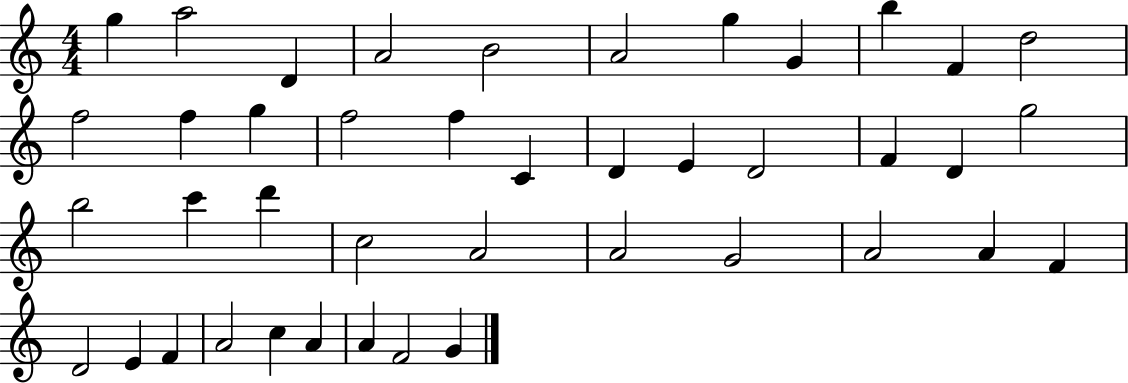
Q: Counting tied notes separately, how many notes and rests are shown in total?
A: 42